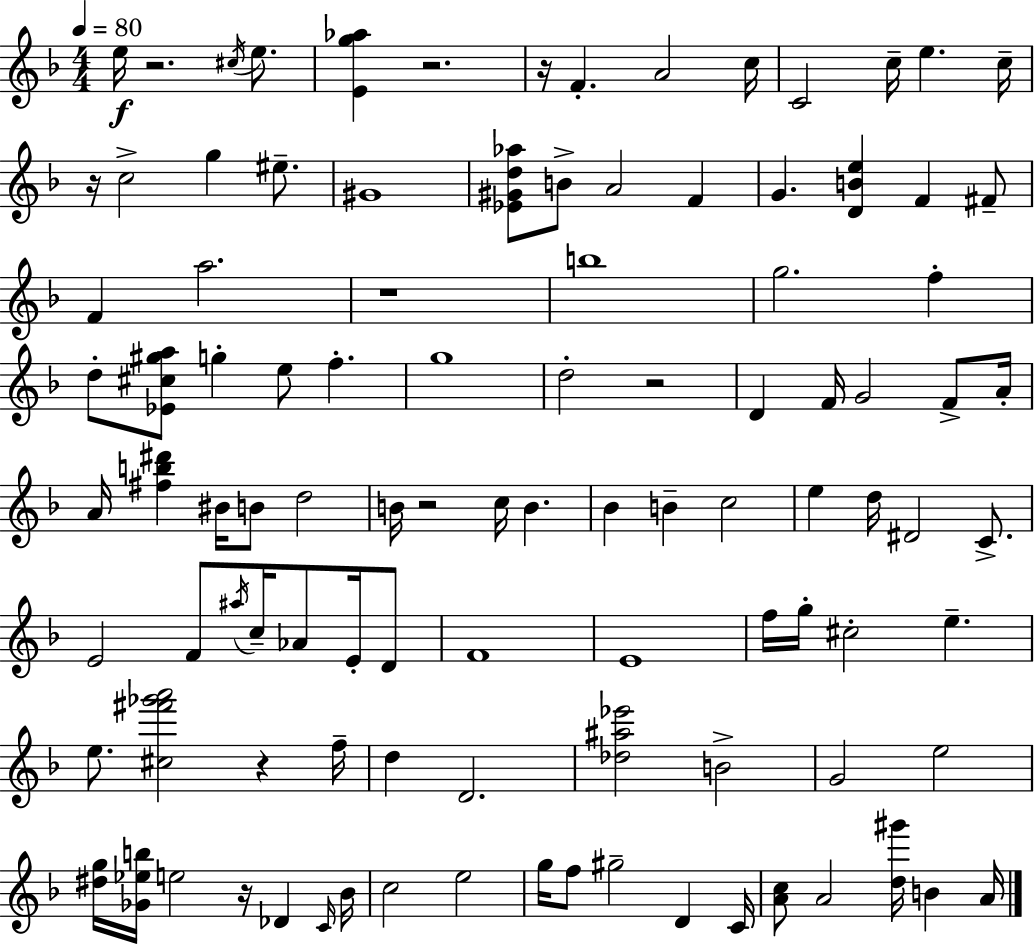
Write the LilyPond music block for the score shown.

{
  \clef treble
  \numericTimeSignature
  \time 4/4
  \key d \minor
  \tempo 4 = 80
  e''16\f r2. \acciaccatura { cis''16 } e''8. | <e' g'' aes''>4 r2. | r16 f'4.-. a'2 c''16 | c'2 c''16-- e''4. c''16-- | \break r16 c''2-> g''4 eis''8.-- | gis'1 | <ees' gis' d'' aes''>8 b'8-> a'2 f'4 | g'4. <d' b' e''>4 f'4 fis'8-- | \break f'4 a''2. | r1 | b''1 | g''2. f''4-. | \break d''8-. <ees' cis'' gis'' a''>8 g''4-. e''8 f''4.-. | g''1 | d''2-. r2 | d'4 f'16 g'2 f'8-> a'16-. | \break a'16 <fis'' b'' dis'''>4 bis'16 b'8 d''2 | b'16 r2 c''16 b'4. | bes'4 b'4-- c''2 | e''4 d''16 dis'2 c'8.-> | \break e'2 f'8 \acciaccatura { ais''16 } c''16-- aes'8 e'16-. d'8 | f'1 | e'1 | f''16 g''16-. cis''2-. e''4.-- | \break e''8. <cis'' fis''' ges''' a'''>2 r4 f''16-- | d''4 d'2. | <des'' ais'' ees'''>2 b'2-> | g'2 e''2 | \break <dis'' g''>16 <ges' ees'' b''>16 e''2 r16 des'4 \grace { c'16 } bes'16 | c''2 e''2 | g''16 f''8 gis''2-- d'4 c'16 | <a' c''>8 a'2 <d'' gis'''>16 b'4 a'16 | \break \bar "|."
}